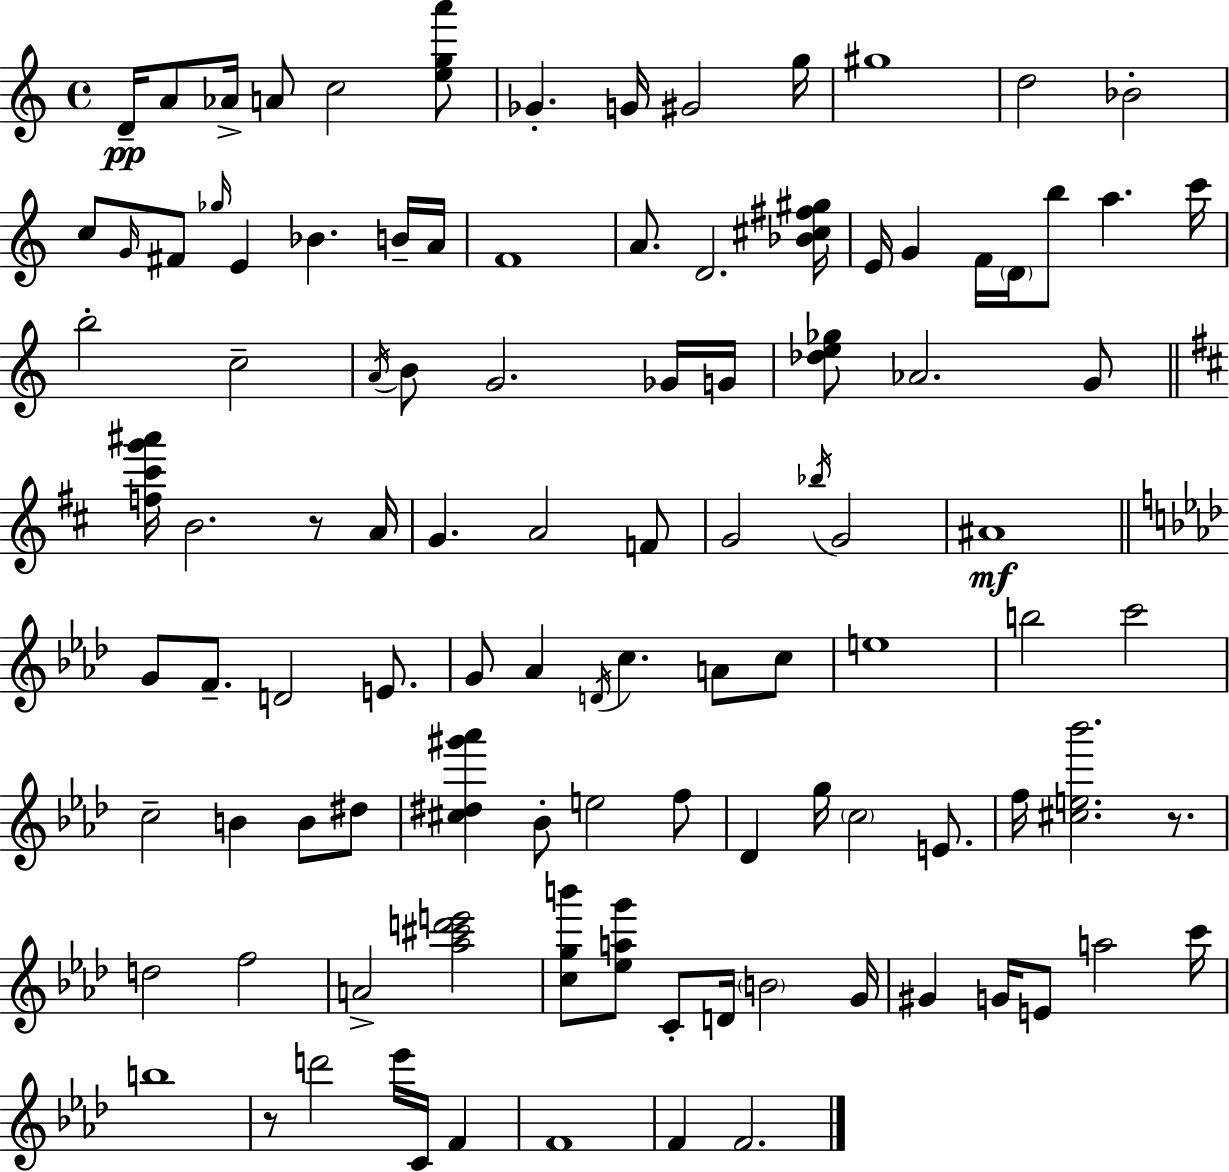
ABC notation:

X:1
T:
M:C
L:1/8
K:Am
!pp!!tenuto!D/2 A !accent!_A/2 =A c4 [eg=a'] | ._G3 =G/2 ^G4 =g/2 | ^g8 | d4 ._B4 |
c {G/2} ^F {_g/2} E2 _B3 !tenuto!=B/2 A/2 | F8 | A3/2 D6 [_B^c^f^g]/2 | E/2 G2 F/2 D/2 b a3 c'/2 |
.b4 !tenuto!c4 | {/A/2} B G6 _G/2 =G/2 | [_de_g] _A6 =G ||
K:D
[=fc'g'^a']/2 B6 z =A/2 | G3 A4 =F | G4 {/_b/2} G4 | !mf!^A8 ||
K:Ab
G !tenuto!F3/2 =D4 =E3/2 | G A2 {/=D/2} c3 =A c | =e8 | =b4 c'4 |
!tenuto!c4 =B2 =B ^d | [^c^d^g'a']2 .B =e4 f | D2 g/2 c4 =E3/2 | f/2 [^c=eb']6 z3/2 |
=d4 f4 | !accent!=A4 [_a^c'=d'=e']4 | [cg=b'] [e=ag'] .C =D/2 =B4 G/2 | ^G2 =G/2 =E =a4 c'/2 |
=b8 | z =d'4 e'/2 C/2 F2 | F8 | F2 F6 |]